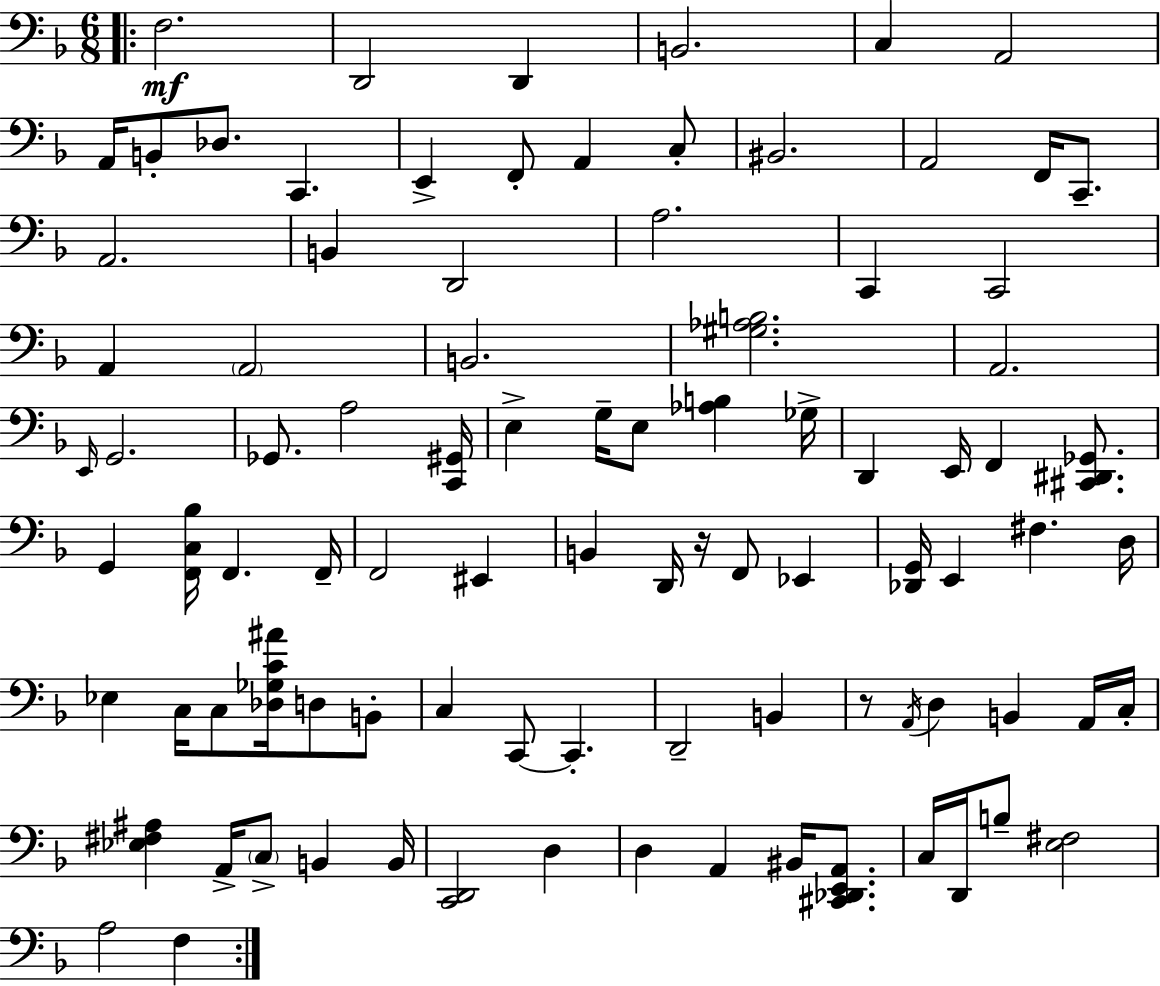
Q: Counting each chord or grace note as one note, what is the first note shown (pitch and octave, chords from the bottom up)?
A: F3